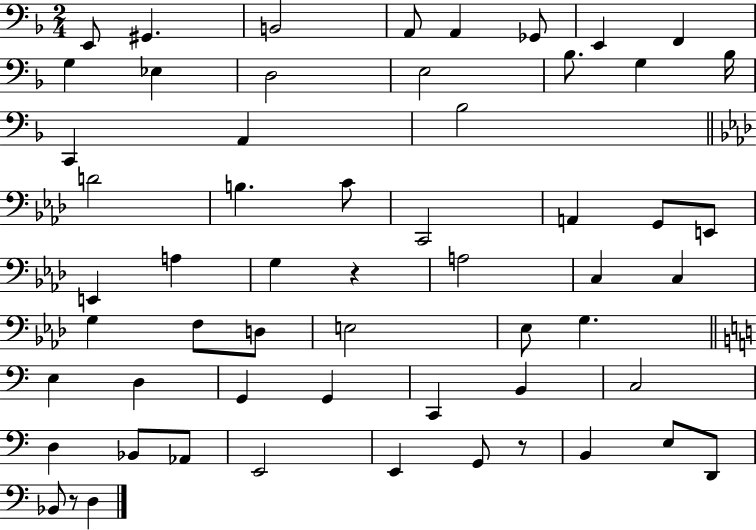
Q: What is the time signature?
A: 2/4